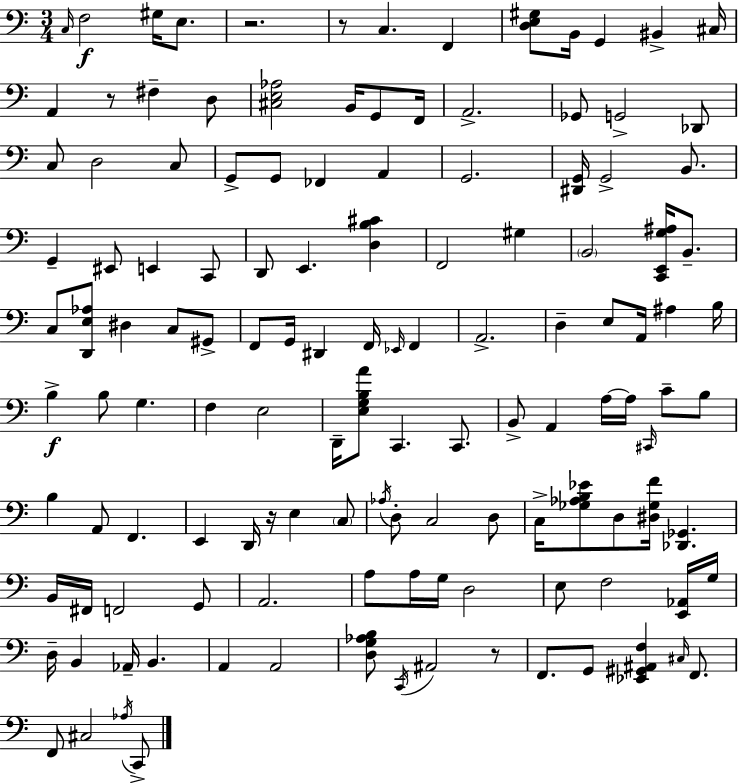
X:1
T:
M:3/4
L:1/8
K:C clef=bass
{C,/2} !f!F,4 ^G,/2 E,3/2 | z6 | z C,3 F,,2 | [D,E,^G,] B,,/2 =G,,2 !accent!^B,,2 ^C,/2 |
A,,2 z !tenuto!^F,2 D, | [^C,E,_A,]4 B,,/2 G,, F,,/2 | !accent!A,,6 | _G,, !accent!=G,,4 _D,, |
C, D,4 C, | !accent!G,, G,, _F,,2 A,,2 | G,,6 | [^D,,G,,]/2 !accent!G,,4 B,,3/2 |
!tenuto!G,,2 ^E,, =E,,2 C,, | D,, E,,3 [D,B,^C]2 | F,,4 ^G,2 | B,,4 [C,,E,,G,^A,]/2 !tenuto!B,,3/2 |
C, [D,,E,_A,] ^D,2 C, !accent!^G,, | F,, G,,/2 ^D,,2 F,,/2 {_E,,/2} F,,2 | !accent!A,,6 | !tenuto!D,2 E, A,,/2 ^A,2 B,/2 |
!f!!accent!B,2 B, G,3 | F,2 E,4 | !tenuto!D,,/2 [E,G,B,A] C,,3 C,,3/2 | !accent!B,, A,,2 A,/2- A,/2 {^C,,/2} !tenuto!=C B, |
B,2 A,, F,,3 | E,,2 D,,/2 z/2 E,2 C, | {/_A,/2} .D, C,4 D, | !accent!C,/2 [_G,_A,B,_E] D, [^D,_G,F]/2 [_D,,_G,,]3 |
B,,/2 ^F,,/2 =F,,4 G,, | A,,6 | A, A,/2 G,/2 D,4 | E, F,4 [E,,_A,,]/2 G,/2 |
!tenuto!D,/2 B,,2 !tenuto!_A,,/2 B,,3 | A,,2 A,,4 | [D,G,_A,B,] {/C,,/2} ^A,,4 z | F,,3/2 G,, [_E,,^G,,^A,,F,]2 {^C,/2} F,,3/2 |
F,, ^C,4 {/_A,/2} !accent!=C,, |]